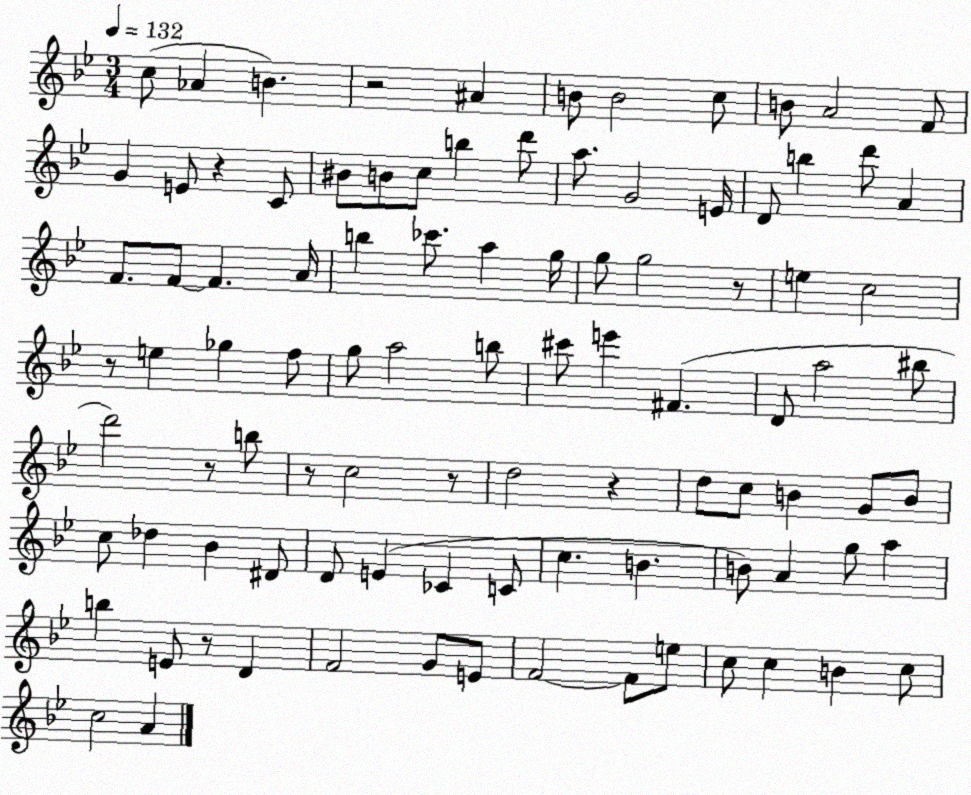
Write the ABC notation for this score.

X:1
T:
M:3/4
L:1/8
Q:1/4=132
K:Bb
(c _A2 =B3) | z4 ^A2 | =B =B4 c | =B A4 F |
G2 =E z2 C | ^B =B c =b2 d' | a3/2 G4 =E/2 | D =b2 d' A2 |
F3/2 F- F3 A/2 | =b2 _c'3/2 a2 g/2 | g g4 z | =e2 c4 |
z =e2 _g2 f | g a4 =b | ^c' =e'2 (^F3 | D a4 ^b |
d'4) z =b | z c4 z | d4 z2 | d c =B2 G =B |
c _d2 B2 ^D | D (=E2 _C2 =C | c3 =B3 | =B) A2 g a2 |
=b2 =E z D2 | F4 G =E | F4- F =e | c c2 =B2 c |
c4 A2 |]